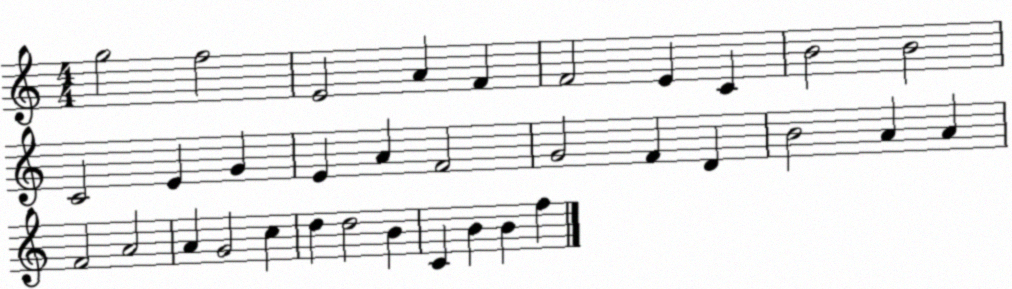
X:1
T:
M:4/4
L:1/8
K:C
g4 f4 | E4 A2 F2 | F4 E2 C2 | B4 B4 |
C4 E2 G2 | E2 A2 F4 | G4 F2 D2 | B4 A2 A2 |
F4 A4 | A2 G4 c2 | d2 d4 B2 | C2 B2 B2 f2 |]